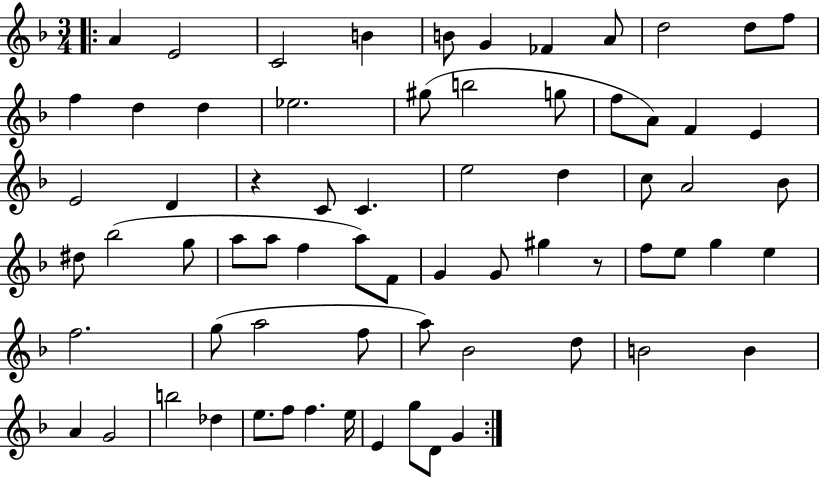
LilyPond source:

{
  \clef treble
  \numericTimeSignature
  \time 3/4
  \key f \major
  \repeat volta 2 { \bar ".|:" a'4 e'2 | c'2 b'4 | b'8 g'4 fes'4 a'8 | d''2 d''8 f''8 | \break f''4 d''4 d''4 | ees''2. | gis''8( b''2 g''8 | f''8 a'8) f'4 e'4 | \break e'2 d'4 | r4 c'8 c'4. | e''2 d''4 | c''8 a'2 bes'8 | \break dis''8 bes''2( g''8 | a''8 a''8 f''4 a''8) f'8 | g'4 g'8 gis''4 r8 | f''8 e''8 g''4 e''4 | \break f''2. | g''8( a''2 f''8 | a''8) bes'2 d''8 | b'2 b'4 | \break a'4 g'2 | b''2 des''4 | e''8. f''8 f''4. e''16 | e'4 g''8 d'8 g'4 | \break }
}